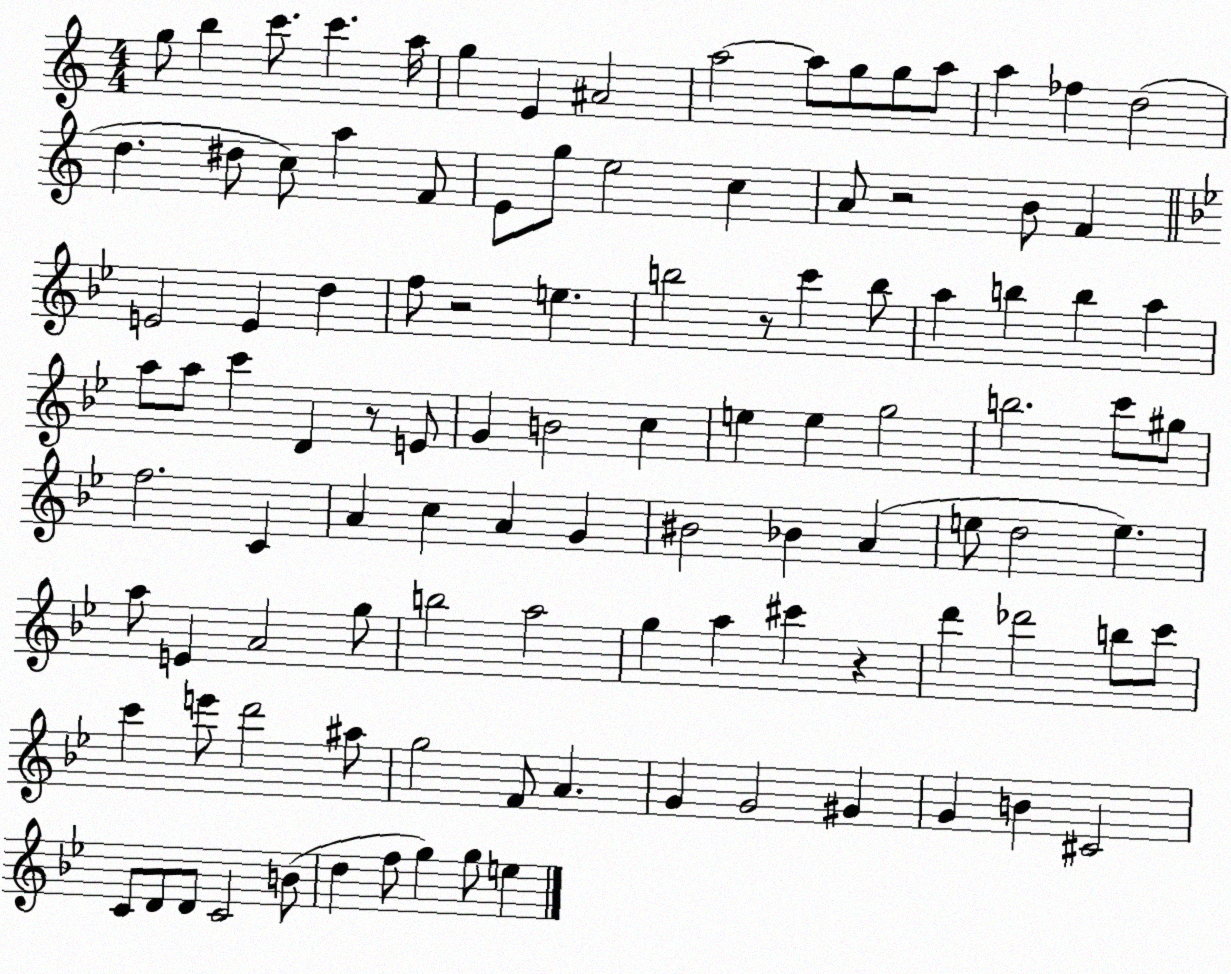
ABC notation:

X:1
T:
M:4/4
L:1/8
K:C
g b2 c'3/2 c'3 a/2 | g2 E2 ^A4 | a4- a g g a | a2 _f2 (d4 |
d3 ^d c) a2 F | E g e4 c2 | A z4 B F2 ||
K:Bb
=E4 =E2 d2 | f z4 =e3 | =b4 z c'2 =b | a2 =b2 =b2 a2 |
a a c'2 D2 z =E | G2 =B4 c2 | =e2 =e2 g4 | =b6 c' ^g |
f6 C2 | A2 c2 A2 G2 | ^B4 _B2 (A2 | =e d4 =e3) |
a =E2 A4 g | =b4 a4 | g2 a2 ^c'2 z2 | d'2 _d'4 =b c' |
c'2 =e' d'4 ^a | g4 F A3 | G2 G4 ^G2 | G2 =B2 ^C4 |
C D D C4 (=B | d2 f g2) g =e2 |]